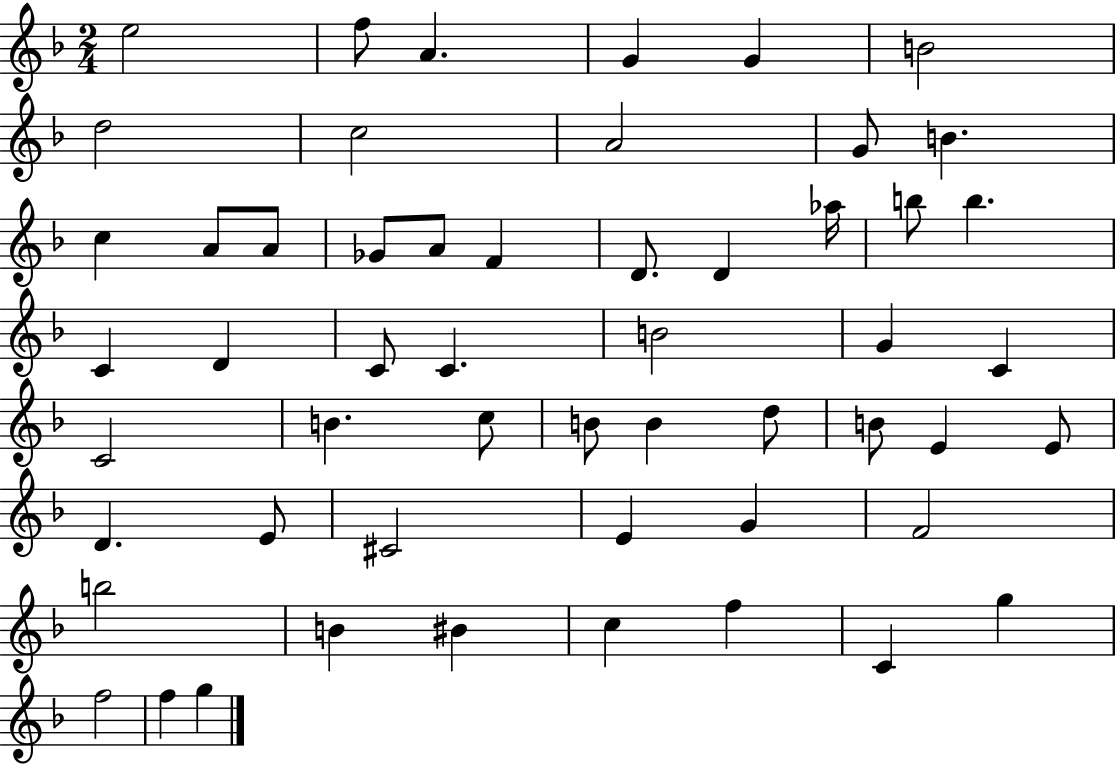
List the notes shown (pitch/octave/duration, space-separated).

E5/h F5/e A4/q. G4/q G4/q B4/h D5/h C5/h A4/h G4/e B4/q. C5/q A4/e A4/e Gb4/e A4/e F4/q D4/e. D4/q Ab5/s B5/e B5/q. C4/q D4/q C4/e C4/q. B4/h G4/q C4/q C4/h B4/q. C5/e B4/e B4/q D5/e B4/e E4/q E4/e D4/q. E4/e C#4/h E4/q G4/q F4/h B5/h B4/q B#4/q C5/q F5/q C4/q G5/q F5/h F5/q G5/q